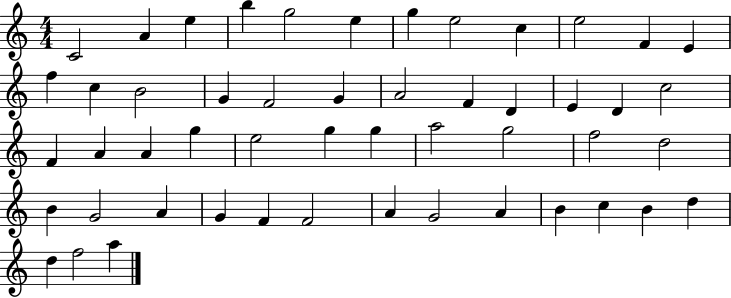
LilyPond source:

{
  \clef treble
  \numericTimeSignature
  \time 4/4
  \key c \major
  c'2 a'4 e''4 | b''4 g''2 e''4 | g''4 e''2 c''4 | e''2 f'4 e'4 | \break f''4 c''4 b'2 | g'4 f'2 g'4 | a'2 f'4 d'4 | e'4 d'4 c''2 | \break f'4 a'4 a'4 g''4 | e''2 g''4 g''4 | a''2 g''2 | f''2 d''2 | \break b'4 g'2 a'4 | g'4 f'4 f'2 | a'4 g'2 a'4 | b'4 c''4 b'4 d''4 | \break d''4 f''2 a''4 | \bar "|."
}